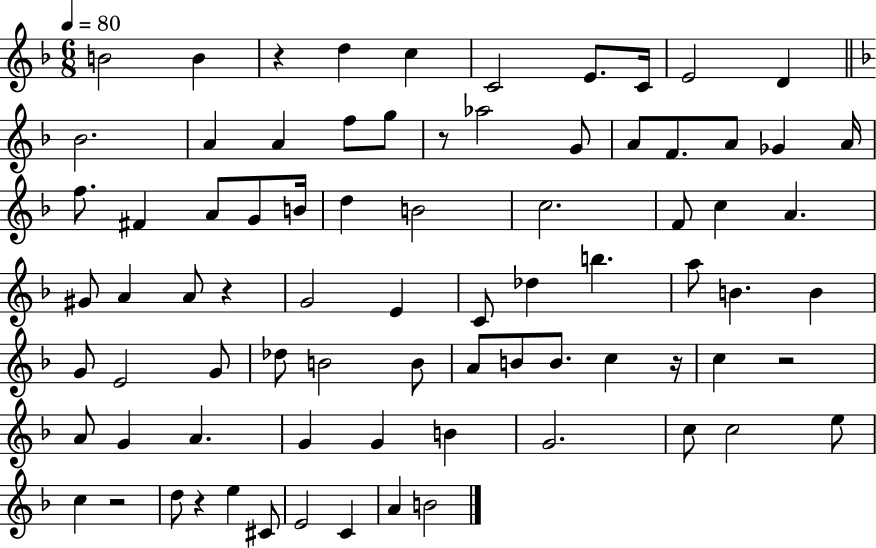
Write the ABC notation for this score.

X:1
T:
M:6/8
L:1/8
Q:1/4=80
K:F
=B4 =B2 | z2 d2 c2 | C4 E3/2 C/2 | E4 D2 ||
K:Dm
B6 | A2 A2 f g | z _a4 G | A F3/2 A _G2 A/2 |
f3/2 ^F2 A G =B/2 | d2 =B4 | c6 | F c2 A3 |
^G A2 A z2 | G4 E2 | C _d2 =b3 | a =B3 =B2 |
G E4 G | _d =B4 =B | A =B =B3/2 c2 z/2 | c2 z4 |
A G2 A3 | G2 G2 =B2 | G6 | c c4 e |
c2 z4 | d z2 e2 ^C | E4 C2 | A2 =B4 |]